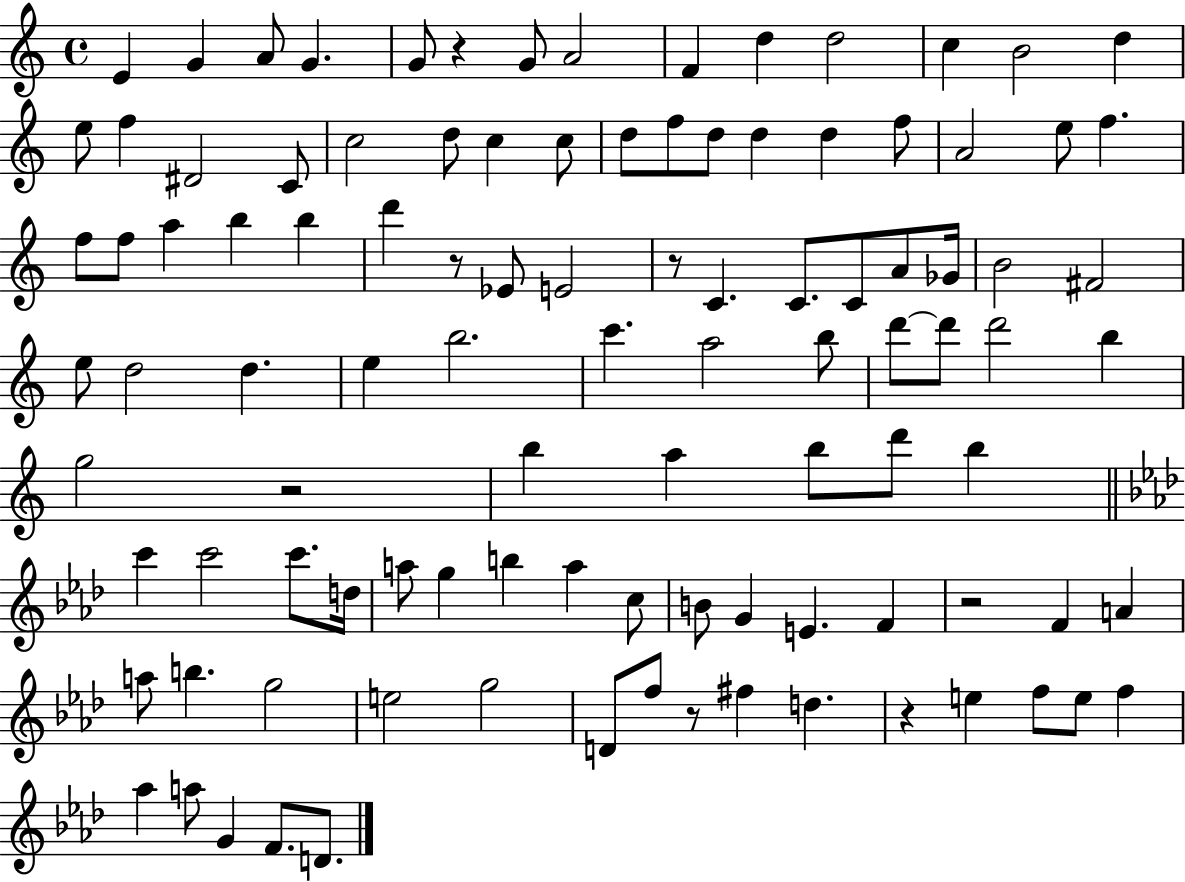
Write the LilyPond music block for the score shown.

{
  \clef treble
  \time 4/4
  \defaultTimeSignature
  \key c \major
  e'4 g'4 a'8 g'4. | g'8 r4 g'8 a'2 | f'4 d''4 d''2 | c''4 b'2 d''4 | \break e''8 f''4 dis'2 c'8 | c''2 d''8 c''4 c''8 | d''8 f''8 d''8 d''4 d''4 f''8 | a'2 e''8 f''4. | \break f''8 f''8 a''4 b''4 b''4 | d'''4 r8 ees'8 e'2 | r8 c'4. c'8. c'8 a'8 ges'16 | b'2 fis'2 | \break e''8 d''2 d''4. | e''4 b''2. | c'''4. a''2 b''8 | d'''8~ d'''8 d'''2 b''4 | \break g''2 r2 | b''4 a''4 b''8 d'''8 b''4 | \bar "||" \break \key aes \major c'''4 c'''2 c'''8. d''16 | a''8 g''4 b''4 a''4 c''8 | b'8 g'4 e'4. f'4 | r2 f'4 a'4 | \break a''8 b''4. g''2 | e''2 g''2 | d'8 f''8 r8 fis''4 d''4. | r4 e''4 f''8 e''8 f''4 | \break aes''4 a''8 g'4 f'8. d'8. | \bar "|."
}